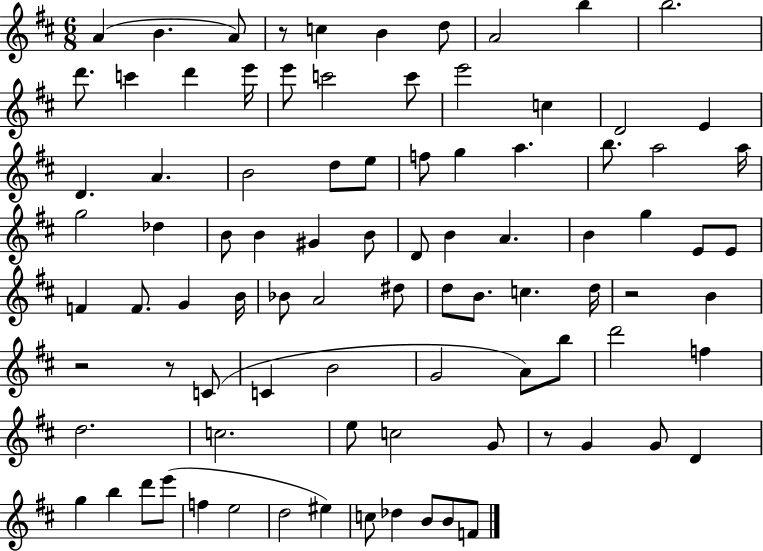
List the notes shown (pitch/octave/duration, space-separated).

A4/q B4/q. A4/e R/e C5/q B4/q D5/e A4/h B5/q B5/h. D6/e. C6/q D6/q E6/s E6/e C6/h C6/e E6/h C5/q D4/h E4/q D4/q. A4/q. B4/h D5/e E5/e F5/e G5/q A5/q. B5/e. A5/h A5/s G5/h Db5/q B4/e B4/q G#4/q B4/e D4/e B4/q A4/q. B4/q G5/q E4/e E4/e F4/q F4/e. G4/q B4/s Bb4/e A4/h D#5/e D5/e B4/e. C5/q. D5/s R/h B4/q R/h R/e C4/e C4/q B4/h G4/h A4/e B5/e D6/h F5/q D5/h. C5/h. E5/e C5/h G4/e R/e G4/q G4/e D4/q G5/q B5/q D6/e E6/e F5/q E5/h D5/h E#5/q C5/e Db5/q B4/e B4/e F4/e